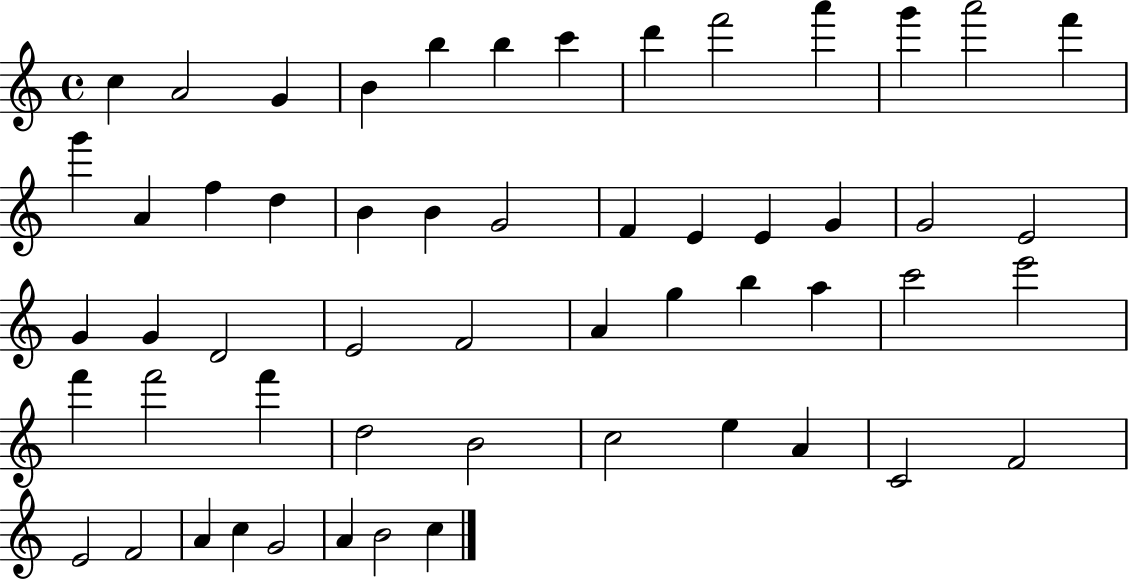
C5/q A4/h G4/q B4/q B5/q B5/q C6/q D6/q F6/h A6/q G6/q A6/h F6/q G6/q A4/q F5/q D5/q B4/q B4/q G4/h F4/q E4/q E4/q G4/q G4/h E4/h G4/q G4/q D4/h E4/h F4/h A4/q G5/q B5/q A5/q C6/h E6/h F6/q F6/h F6/q D5/h B4/h C5/h E5/q A4/q C4/h F4/h E4/h F4/h A4/q C5/q G4/h A4/q B4/h C5/q